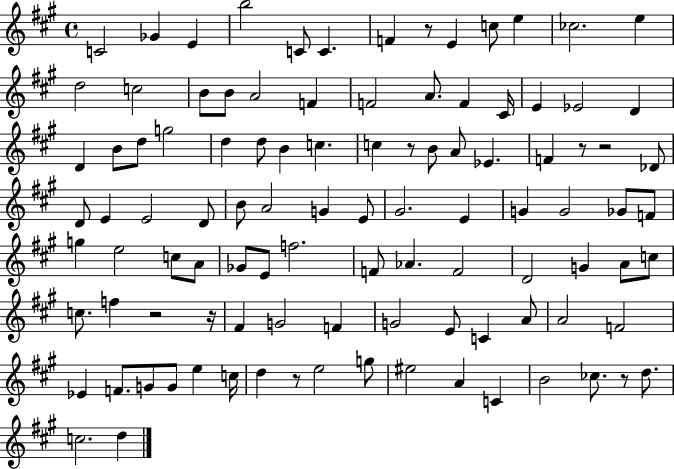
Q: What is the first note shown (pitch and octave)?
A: C4